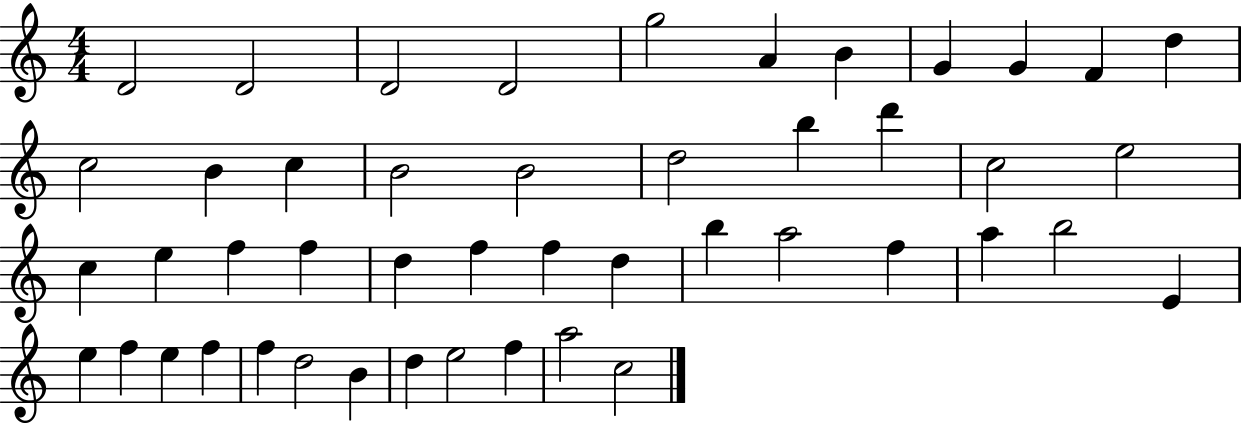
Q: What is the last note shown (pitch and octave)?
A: C5